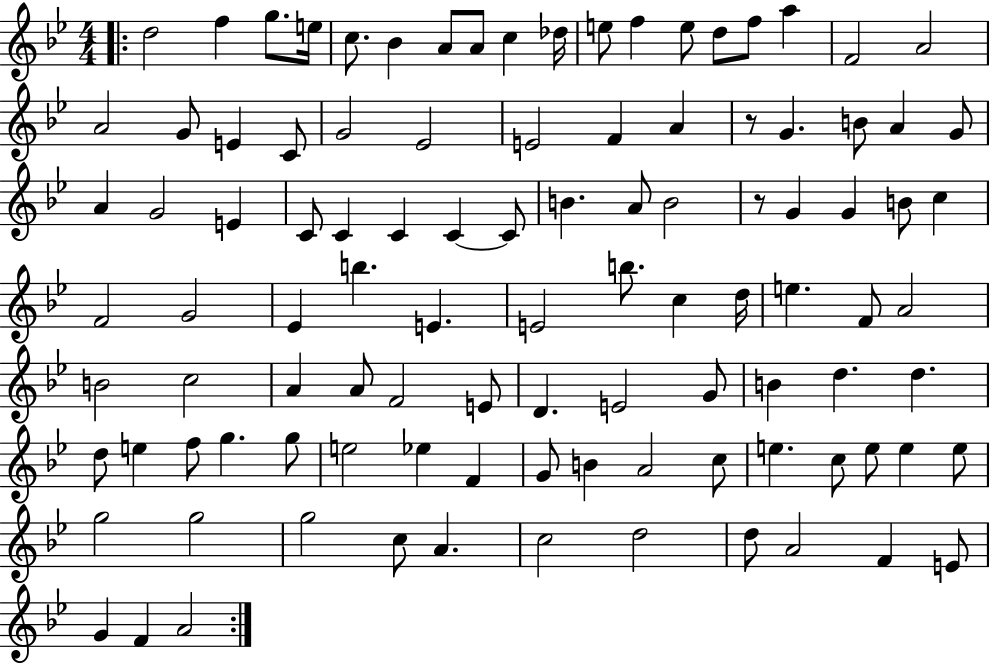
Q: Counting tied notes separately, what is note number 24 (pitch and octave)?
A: Eb4